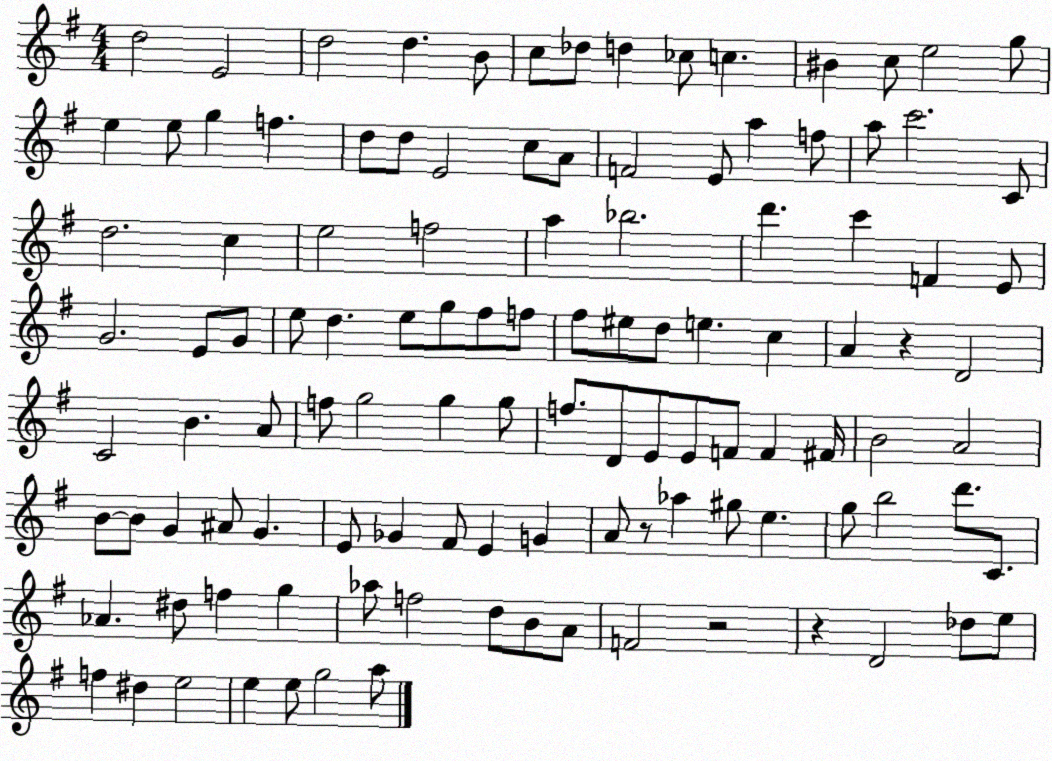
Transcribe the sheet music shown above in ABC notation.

X:1
T:
M:4/4
L:1/8
K:G
d4 E4 | d4 d3 B | c _d =d2 _c =c3 | ^B2 c e4 g |
e2 e g2 =f3 | d d E4 c A | =F4 E a2 =f | a c'6 C |
d6 c2 | e4 =f4 | a2 _b6 | d'3 c'2 =F2 E |
G6 E G | e d3 e g f =f | f ^e d =e3 c2 | A2 z2 D4 |
C4 B3 A | =f g4 g2 g | =f3/2 D E E =F =F2 ^F/2 | B4 A4 |
B- B G2 ^A G3 | E _G2 F E2 =G2 | A z _a2 ^g e3 | g b4 d'3/2 C3/2 |
_A3 ^d =f2 g2 | _a =f4 d B =A | =F4 z4 | z2 D4 _d e |
=f2 ^d2 e4 | e2 e g4 a |]